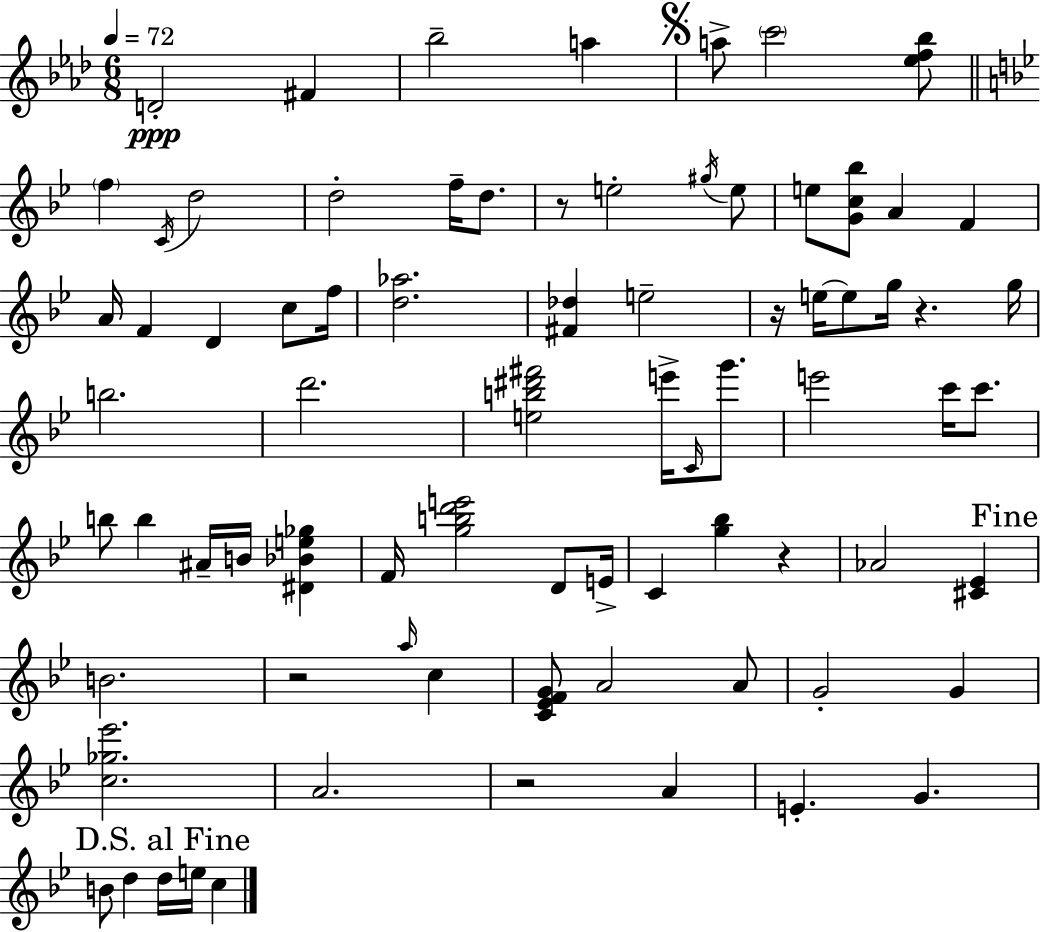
{
  \clef treble
  \numericTimeSignature
  \time 6/8
  \key f \minor
  \tempo 4 = 72
  d'2-.\ppp fis'4 | bes''2-- a''4 | \mark \markup { \musicglyph "scripts.segno" } a''8-> \parenthesize c'''2 <ees'' f'' bes''>8 | \bar "||" \break \key g \minor \parenthesize f''4 \acciaccatura { c'16 } d''2 | d''2-. f''16-- d''8. | r8 e''2-. \acciaccatura { gis''16 } e''8 | e''8 <g' c'' bes''>8 a'4 f'4 | \break a'16 f'4 d'4 c''8 f''16 | <d'' aes''>2. | <fis' des''>4 e''2-- | r16 e''16~ e''8 g''16 r4. g''16 | \break b''2. | d'''2. | <e'' b'' dis''' fis'''>2 e'''16-> \grace { c'16 } g'''8. | e'''2 c'''16 c'''8. | \break b''8 b''4 ais'16-- b'16 <dis' bes' e'' ges''>4 | f'16 <g'' b'' d''' e'''>2 d'8 e'16-> | c'4 <g'' bes''>4 r4 | aes'2 <cis' ees'>4 | \break \once \override Score.RehearsalMark.break-visibility = #begin-of-line-invisible \once \override Score.RehearsalMark.self-alignment-X = #RIGHT \mark "Fine" b'2. | r2 \grace { a''16 } c''4 | <c' ees' f' g'>8 a'2 a'8 | g'2-. g'4 | \break <c'' ges'' ees'''>2. | a'2. | r2 a'4 | e'4.-. g'4. | \break b'8 d''4 d''16 e''16 c''4 | \once \override Score.RehearsalMark.break-visibility = #begin-of-line-invisible \once \override Score.RehearsalMark.self-alignment-X = #RIGHT \mark "D.S. al Fine" \bar "|."
}